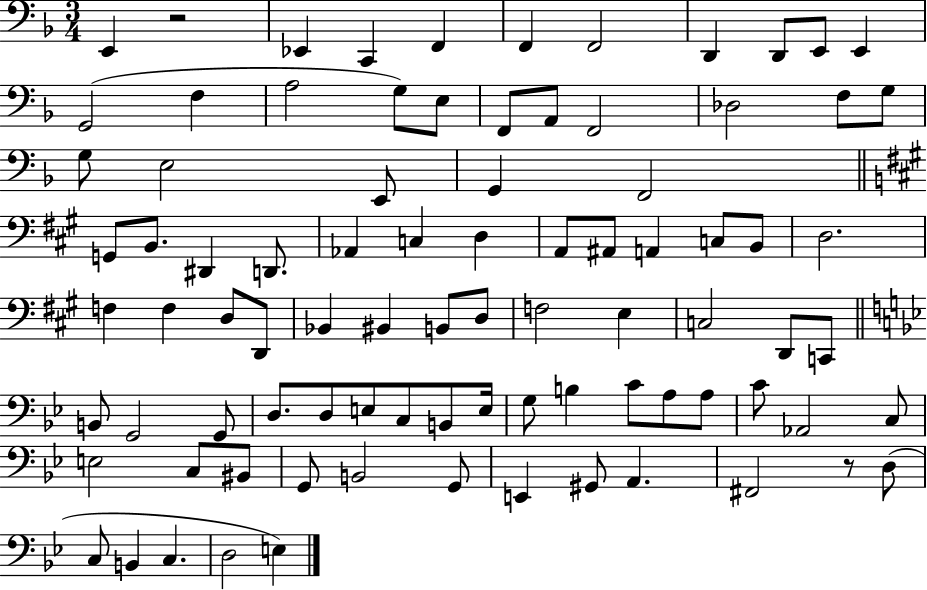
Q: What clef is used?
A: bass